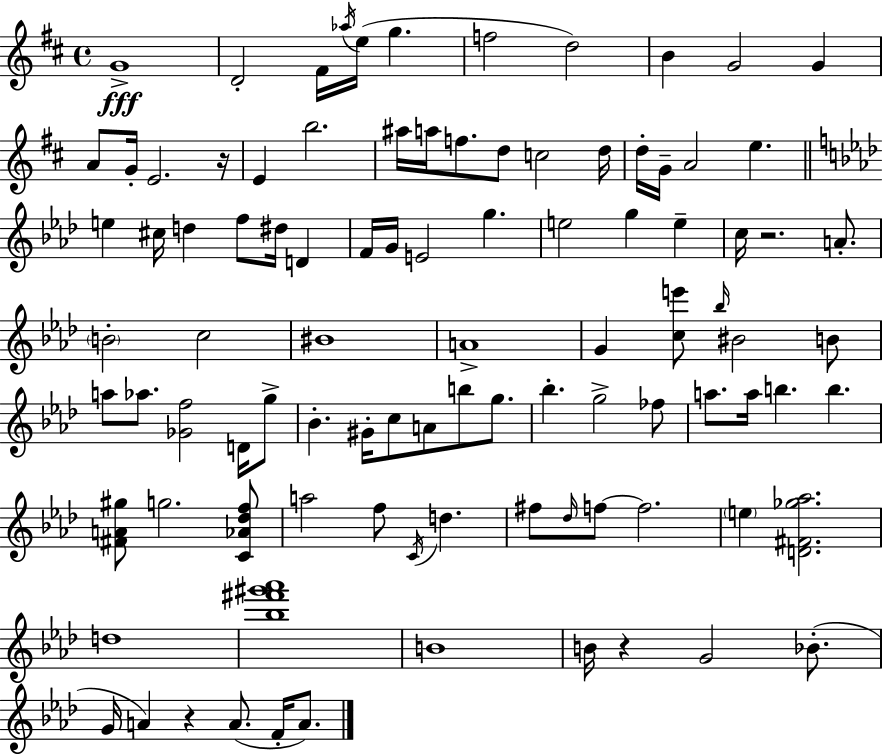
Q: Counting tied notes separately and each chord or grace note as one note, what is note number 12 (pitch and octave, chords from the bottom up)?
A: A4